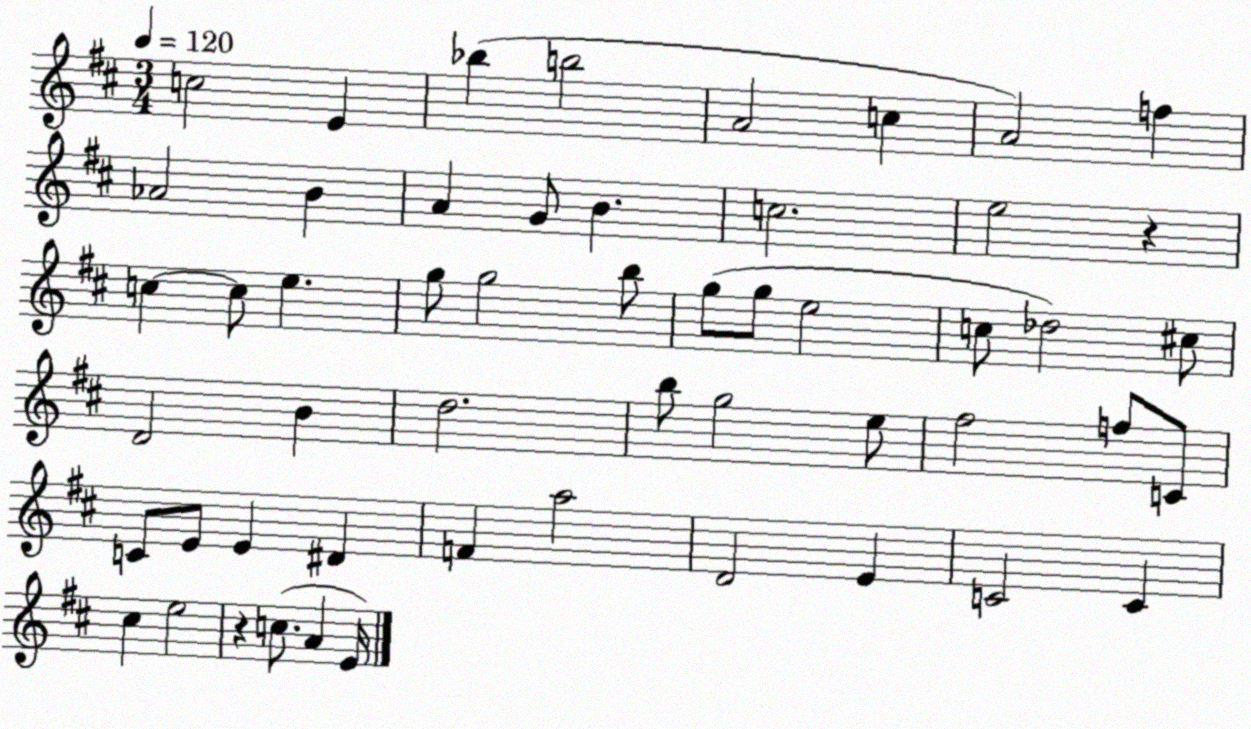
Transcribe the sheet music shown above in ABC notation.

X:1
T:
M:3/4
L:1/8
Q:1/4=120
K:D
=c4 E2 | (_b2 =b4 | A4 =c2 | A4) =f2 |
_A4 B2 | A2 G B3 | =c6 | e4 z2 |
=c2- =c e3 | g g4 b | (g g e4 | =c _d4) ^c |
D4 B2 | d6 | b g4 e | f4 =f =C |
=C E E2 ^D2 | =F2 a4 | D4 E2 | =C4 =C2 |
c2 e4 | z2 (=c3/2 A2 E/2) |]